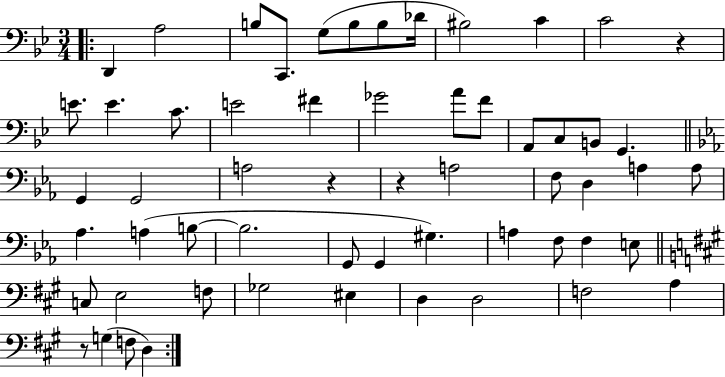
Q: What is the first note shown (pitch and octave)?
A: D2